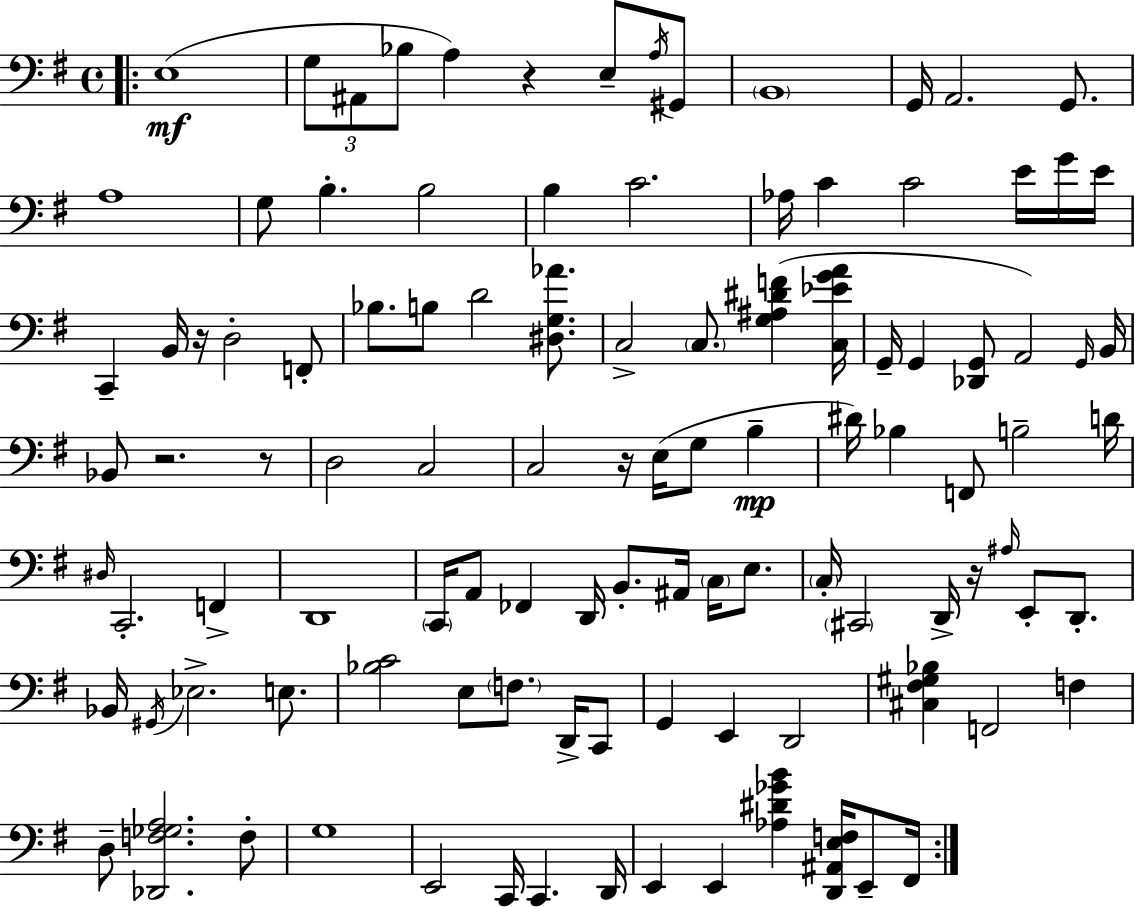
E3/w 3(G3/e A#2/e Bb3/e) A3/q R/q E3/e {A3/s} G#2/e B2/w G2/s A2/h. G2/e. A3/w G3/e B3/q. B3/h B3/q C4/h. Ab3/s C4/q C4/h E4/s G4/s E4/s C2/q B2/s R/s D3/h F2/e Bb3/e. B3/e D4/h [D#3,G3,Ab4]/e. C3/h C3/e. [G3,A#3,D#4,F4]/q [C3,Eb4,G4,A4]/s G2/s G2/q [Db2,G2]/e A2/h {G2/s} B2/s Bb2/e R/h. R/e D3/h C3/h C3/h R/s E3/s G3/e B3/q D#4/s Bb3/q F2/e B3/h D4/s {D#3/s} C2/h. F2/q D2/w C2/s A2/e Fb2/q D2/s B2/e. A#2/s C3/s E3/e. C3/s C#2/h D2/s R/s {A#3/s} E2/e D2/e. Bb2/s {G#2/s} Eb3/h. E3/e. [Bb3,C4]/h E3/e F3/e. D2/s C2/e G2/q E2/q D2/h [C#3,F#3,G#3,Bb3]/q F2/h F3/q D3/e [Db2,F3,Gb3,A3]/h. F3/e G3/w E2/h C2/s C2/q. D2/s E2/q E2/q [Ab3,D#4,Gb4,B4]/q [D2,A#2,E3,F3]/s E2/e F#2/s